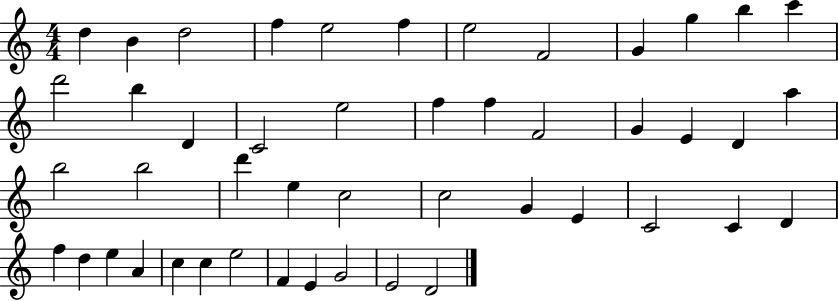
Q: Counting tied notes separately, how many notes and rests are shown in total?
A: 47